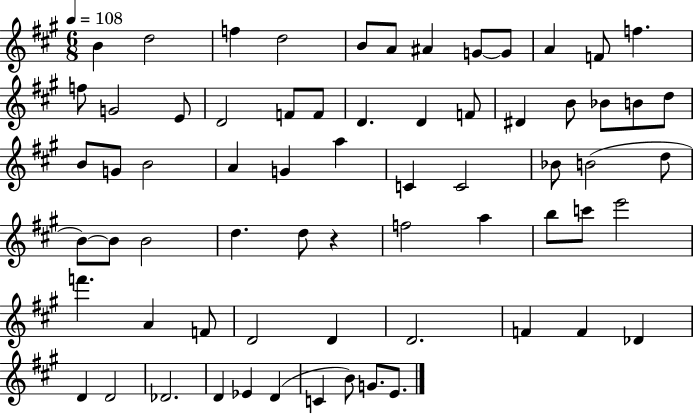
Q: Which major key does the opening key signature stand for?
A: A major